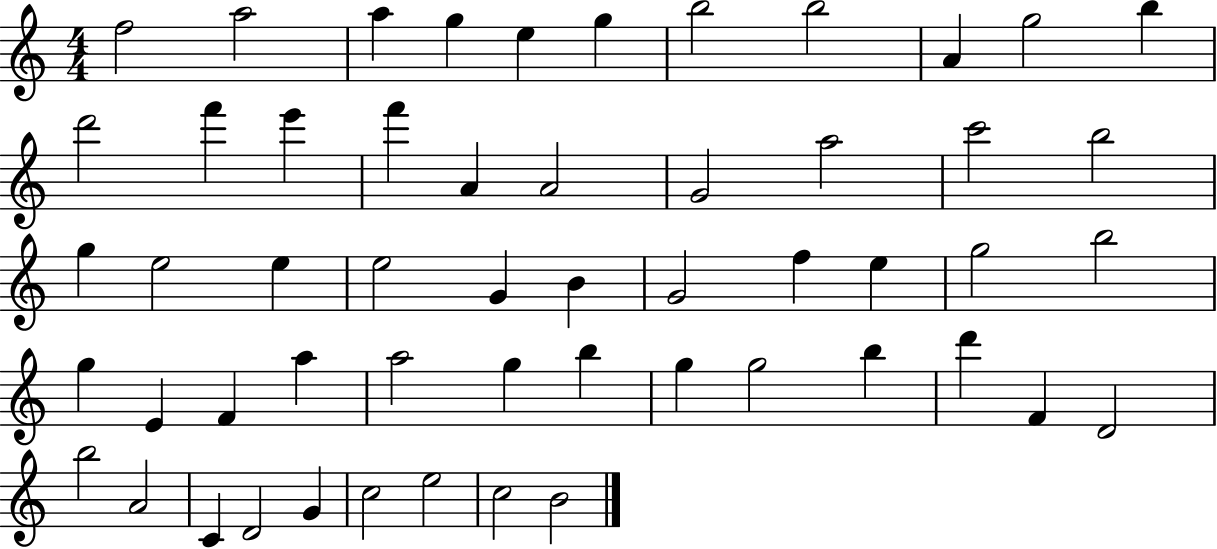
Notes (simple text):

F5/h A5/h A5/q G5/q E5/q G5/q B5/h B5/h A4/q G5/h B5/q D6/h F6/q E6/q F6/q A4/q A4/h G4/h A5/h C6/h B5/h G5/q E5/h E5/q E5/h G4/q B4/q G4/h F5/q E5/q G5/h B5/h G5/q E4/q F4/q A5/q A5/h G5/q B5/q G5/q G5/h B5/q D6/q F4/q D4/h B5/h A4/h C4/q D4/h G4/q C5/h E5/h C5/h B4/h